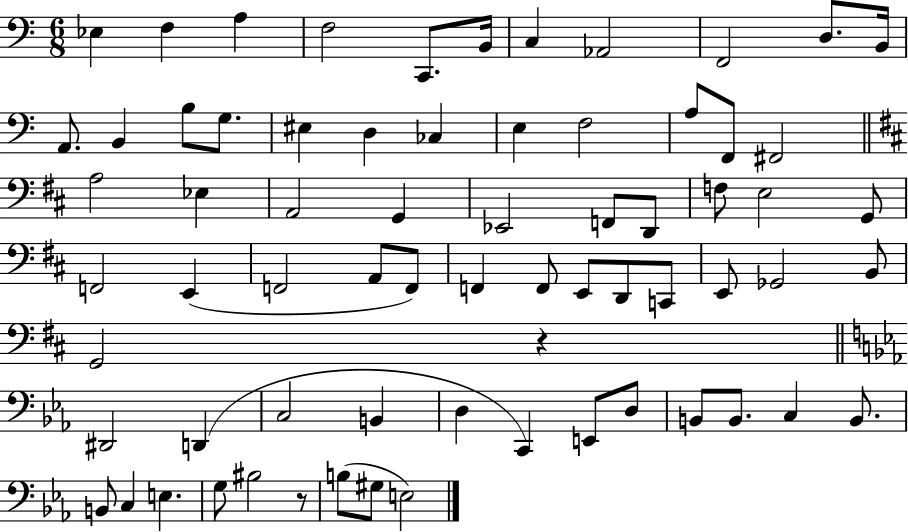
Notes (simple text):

Eb3/q F3/q A3/q F3/h C2/e. B2/s C3/q Ab2/h F2/h D3/e. B2/s A2/e. B2/q B3/e G3/e. E#3/q D3/q Cb3/q E3/q F3/h A3/e F2/e F#2/h A3/h Eb3/q A2/h G2/q Eb2/h F2/e D2/e F3/e E3/h G2/e F2/h E2/q F2/h A2/e F2/e F2/q F2/e E2/e D2/e C2/e E2/e Gb2/h B2/e G2/h R/q D#2/h D2/q C3/h B2/q D3/q C2/q E2/e D3/e B2/e B2/e. C3/q B2/e. B2/e C3/q E3/q. G3/e B#3/h R/e B3/e G#3/e E3/h